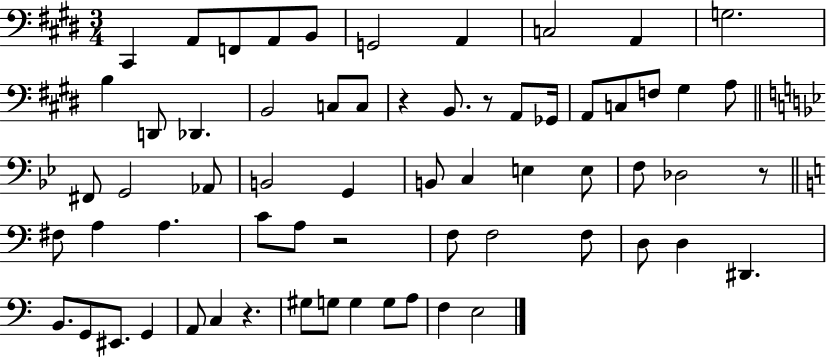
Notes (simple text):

C#2/q A2/e F2/e A2/e B2/e G2/h A2/q C3/h A2/q G3/h. B3/q D2/e Db2/q. B2/h C3/e C3/e R/q B2/e. R/e A2/e Gb2/s A2/e C3/e F3/e G#3/q A3/e F#2/e G2/h Ab2/e B2/h G2/q B2/e C3/q E3/q E3/e F3/e Db3/h R/e F#3/e A3/q A3/q. C4/e A3/e R/h F3/e F3/h F3/e D3/e D3/q D#2/q. B2/e. G2/e E#2/e. G2/q A2/e C3/q R/q. G#3/e G3/e G3/q G3/e A3/e F3/q E3/h